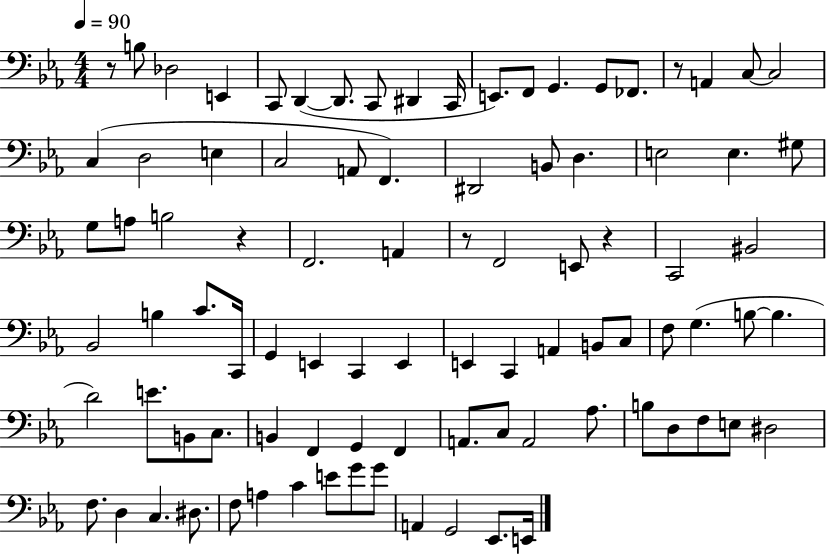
X:1
T:
M:4/4
L:1/8
Q:1/4=90
K:Eb clef=bass
z =B, _D,4 =E,,2 | C,, (D,,2- D,,3/2 C,, ^D,,2 C,,/2 | =E,,3/2) F,, G,,3 G,, _F,,3/2 | z =A,,2 C,- C,4 |
(C,2 D,4 =E,2 | C,4 =A,, F,,3) | ^D,,4 =B,, =D,3 | =E,4 =E,3 ^G, |
G, =A, =B,4 z2 | F,,6 =A,,2 | z F,,4 =E,, z2 | C,,4 ^B,,4 |
B,,4 =B,2 C3/2 C,,/2 | G,,2 =E,,2 C,,2 =E,,2 | =E,,2 C,,2 =A,,2 =B,, C, | F, (G,3 =B,- =B,3 |
D4) =E3/2 =B,, C,3/2 | =B,,2 F,,2 G,,2 F,,2 | =A,,3/2 C, =A,,4 _A,3/2 | =B, D, F, =E, ^D,4 |
F,3/2 D,2 C,3 ^D,3/2 | F, =A,2 C2 =E G G | =A,,2 G,,4 E,,3/2 =E,,/2 |]